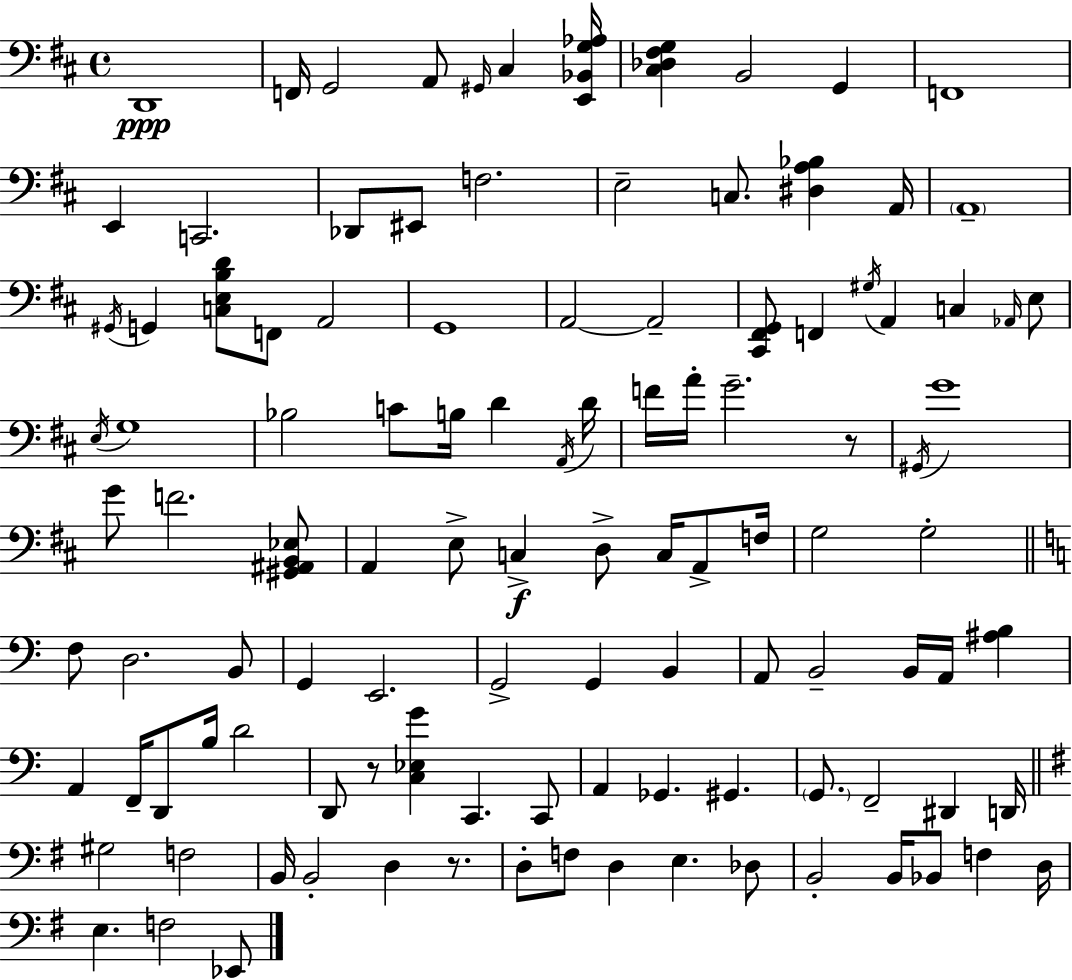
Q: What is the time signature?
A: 4/4